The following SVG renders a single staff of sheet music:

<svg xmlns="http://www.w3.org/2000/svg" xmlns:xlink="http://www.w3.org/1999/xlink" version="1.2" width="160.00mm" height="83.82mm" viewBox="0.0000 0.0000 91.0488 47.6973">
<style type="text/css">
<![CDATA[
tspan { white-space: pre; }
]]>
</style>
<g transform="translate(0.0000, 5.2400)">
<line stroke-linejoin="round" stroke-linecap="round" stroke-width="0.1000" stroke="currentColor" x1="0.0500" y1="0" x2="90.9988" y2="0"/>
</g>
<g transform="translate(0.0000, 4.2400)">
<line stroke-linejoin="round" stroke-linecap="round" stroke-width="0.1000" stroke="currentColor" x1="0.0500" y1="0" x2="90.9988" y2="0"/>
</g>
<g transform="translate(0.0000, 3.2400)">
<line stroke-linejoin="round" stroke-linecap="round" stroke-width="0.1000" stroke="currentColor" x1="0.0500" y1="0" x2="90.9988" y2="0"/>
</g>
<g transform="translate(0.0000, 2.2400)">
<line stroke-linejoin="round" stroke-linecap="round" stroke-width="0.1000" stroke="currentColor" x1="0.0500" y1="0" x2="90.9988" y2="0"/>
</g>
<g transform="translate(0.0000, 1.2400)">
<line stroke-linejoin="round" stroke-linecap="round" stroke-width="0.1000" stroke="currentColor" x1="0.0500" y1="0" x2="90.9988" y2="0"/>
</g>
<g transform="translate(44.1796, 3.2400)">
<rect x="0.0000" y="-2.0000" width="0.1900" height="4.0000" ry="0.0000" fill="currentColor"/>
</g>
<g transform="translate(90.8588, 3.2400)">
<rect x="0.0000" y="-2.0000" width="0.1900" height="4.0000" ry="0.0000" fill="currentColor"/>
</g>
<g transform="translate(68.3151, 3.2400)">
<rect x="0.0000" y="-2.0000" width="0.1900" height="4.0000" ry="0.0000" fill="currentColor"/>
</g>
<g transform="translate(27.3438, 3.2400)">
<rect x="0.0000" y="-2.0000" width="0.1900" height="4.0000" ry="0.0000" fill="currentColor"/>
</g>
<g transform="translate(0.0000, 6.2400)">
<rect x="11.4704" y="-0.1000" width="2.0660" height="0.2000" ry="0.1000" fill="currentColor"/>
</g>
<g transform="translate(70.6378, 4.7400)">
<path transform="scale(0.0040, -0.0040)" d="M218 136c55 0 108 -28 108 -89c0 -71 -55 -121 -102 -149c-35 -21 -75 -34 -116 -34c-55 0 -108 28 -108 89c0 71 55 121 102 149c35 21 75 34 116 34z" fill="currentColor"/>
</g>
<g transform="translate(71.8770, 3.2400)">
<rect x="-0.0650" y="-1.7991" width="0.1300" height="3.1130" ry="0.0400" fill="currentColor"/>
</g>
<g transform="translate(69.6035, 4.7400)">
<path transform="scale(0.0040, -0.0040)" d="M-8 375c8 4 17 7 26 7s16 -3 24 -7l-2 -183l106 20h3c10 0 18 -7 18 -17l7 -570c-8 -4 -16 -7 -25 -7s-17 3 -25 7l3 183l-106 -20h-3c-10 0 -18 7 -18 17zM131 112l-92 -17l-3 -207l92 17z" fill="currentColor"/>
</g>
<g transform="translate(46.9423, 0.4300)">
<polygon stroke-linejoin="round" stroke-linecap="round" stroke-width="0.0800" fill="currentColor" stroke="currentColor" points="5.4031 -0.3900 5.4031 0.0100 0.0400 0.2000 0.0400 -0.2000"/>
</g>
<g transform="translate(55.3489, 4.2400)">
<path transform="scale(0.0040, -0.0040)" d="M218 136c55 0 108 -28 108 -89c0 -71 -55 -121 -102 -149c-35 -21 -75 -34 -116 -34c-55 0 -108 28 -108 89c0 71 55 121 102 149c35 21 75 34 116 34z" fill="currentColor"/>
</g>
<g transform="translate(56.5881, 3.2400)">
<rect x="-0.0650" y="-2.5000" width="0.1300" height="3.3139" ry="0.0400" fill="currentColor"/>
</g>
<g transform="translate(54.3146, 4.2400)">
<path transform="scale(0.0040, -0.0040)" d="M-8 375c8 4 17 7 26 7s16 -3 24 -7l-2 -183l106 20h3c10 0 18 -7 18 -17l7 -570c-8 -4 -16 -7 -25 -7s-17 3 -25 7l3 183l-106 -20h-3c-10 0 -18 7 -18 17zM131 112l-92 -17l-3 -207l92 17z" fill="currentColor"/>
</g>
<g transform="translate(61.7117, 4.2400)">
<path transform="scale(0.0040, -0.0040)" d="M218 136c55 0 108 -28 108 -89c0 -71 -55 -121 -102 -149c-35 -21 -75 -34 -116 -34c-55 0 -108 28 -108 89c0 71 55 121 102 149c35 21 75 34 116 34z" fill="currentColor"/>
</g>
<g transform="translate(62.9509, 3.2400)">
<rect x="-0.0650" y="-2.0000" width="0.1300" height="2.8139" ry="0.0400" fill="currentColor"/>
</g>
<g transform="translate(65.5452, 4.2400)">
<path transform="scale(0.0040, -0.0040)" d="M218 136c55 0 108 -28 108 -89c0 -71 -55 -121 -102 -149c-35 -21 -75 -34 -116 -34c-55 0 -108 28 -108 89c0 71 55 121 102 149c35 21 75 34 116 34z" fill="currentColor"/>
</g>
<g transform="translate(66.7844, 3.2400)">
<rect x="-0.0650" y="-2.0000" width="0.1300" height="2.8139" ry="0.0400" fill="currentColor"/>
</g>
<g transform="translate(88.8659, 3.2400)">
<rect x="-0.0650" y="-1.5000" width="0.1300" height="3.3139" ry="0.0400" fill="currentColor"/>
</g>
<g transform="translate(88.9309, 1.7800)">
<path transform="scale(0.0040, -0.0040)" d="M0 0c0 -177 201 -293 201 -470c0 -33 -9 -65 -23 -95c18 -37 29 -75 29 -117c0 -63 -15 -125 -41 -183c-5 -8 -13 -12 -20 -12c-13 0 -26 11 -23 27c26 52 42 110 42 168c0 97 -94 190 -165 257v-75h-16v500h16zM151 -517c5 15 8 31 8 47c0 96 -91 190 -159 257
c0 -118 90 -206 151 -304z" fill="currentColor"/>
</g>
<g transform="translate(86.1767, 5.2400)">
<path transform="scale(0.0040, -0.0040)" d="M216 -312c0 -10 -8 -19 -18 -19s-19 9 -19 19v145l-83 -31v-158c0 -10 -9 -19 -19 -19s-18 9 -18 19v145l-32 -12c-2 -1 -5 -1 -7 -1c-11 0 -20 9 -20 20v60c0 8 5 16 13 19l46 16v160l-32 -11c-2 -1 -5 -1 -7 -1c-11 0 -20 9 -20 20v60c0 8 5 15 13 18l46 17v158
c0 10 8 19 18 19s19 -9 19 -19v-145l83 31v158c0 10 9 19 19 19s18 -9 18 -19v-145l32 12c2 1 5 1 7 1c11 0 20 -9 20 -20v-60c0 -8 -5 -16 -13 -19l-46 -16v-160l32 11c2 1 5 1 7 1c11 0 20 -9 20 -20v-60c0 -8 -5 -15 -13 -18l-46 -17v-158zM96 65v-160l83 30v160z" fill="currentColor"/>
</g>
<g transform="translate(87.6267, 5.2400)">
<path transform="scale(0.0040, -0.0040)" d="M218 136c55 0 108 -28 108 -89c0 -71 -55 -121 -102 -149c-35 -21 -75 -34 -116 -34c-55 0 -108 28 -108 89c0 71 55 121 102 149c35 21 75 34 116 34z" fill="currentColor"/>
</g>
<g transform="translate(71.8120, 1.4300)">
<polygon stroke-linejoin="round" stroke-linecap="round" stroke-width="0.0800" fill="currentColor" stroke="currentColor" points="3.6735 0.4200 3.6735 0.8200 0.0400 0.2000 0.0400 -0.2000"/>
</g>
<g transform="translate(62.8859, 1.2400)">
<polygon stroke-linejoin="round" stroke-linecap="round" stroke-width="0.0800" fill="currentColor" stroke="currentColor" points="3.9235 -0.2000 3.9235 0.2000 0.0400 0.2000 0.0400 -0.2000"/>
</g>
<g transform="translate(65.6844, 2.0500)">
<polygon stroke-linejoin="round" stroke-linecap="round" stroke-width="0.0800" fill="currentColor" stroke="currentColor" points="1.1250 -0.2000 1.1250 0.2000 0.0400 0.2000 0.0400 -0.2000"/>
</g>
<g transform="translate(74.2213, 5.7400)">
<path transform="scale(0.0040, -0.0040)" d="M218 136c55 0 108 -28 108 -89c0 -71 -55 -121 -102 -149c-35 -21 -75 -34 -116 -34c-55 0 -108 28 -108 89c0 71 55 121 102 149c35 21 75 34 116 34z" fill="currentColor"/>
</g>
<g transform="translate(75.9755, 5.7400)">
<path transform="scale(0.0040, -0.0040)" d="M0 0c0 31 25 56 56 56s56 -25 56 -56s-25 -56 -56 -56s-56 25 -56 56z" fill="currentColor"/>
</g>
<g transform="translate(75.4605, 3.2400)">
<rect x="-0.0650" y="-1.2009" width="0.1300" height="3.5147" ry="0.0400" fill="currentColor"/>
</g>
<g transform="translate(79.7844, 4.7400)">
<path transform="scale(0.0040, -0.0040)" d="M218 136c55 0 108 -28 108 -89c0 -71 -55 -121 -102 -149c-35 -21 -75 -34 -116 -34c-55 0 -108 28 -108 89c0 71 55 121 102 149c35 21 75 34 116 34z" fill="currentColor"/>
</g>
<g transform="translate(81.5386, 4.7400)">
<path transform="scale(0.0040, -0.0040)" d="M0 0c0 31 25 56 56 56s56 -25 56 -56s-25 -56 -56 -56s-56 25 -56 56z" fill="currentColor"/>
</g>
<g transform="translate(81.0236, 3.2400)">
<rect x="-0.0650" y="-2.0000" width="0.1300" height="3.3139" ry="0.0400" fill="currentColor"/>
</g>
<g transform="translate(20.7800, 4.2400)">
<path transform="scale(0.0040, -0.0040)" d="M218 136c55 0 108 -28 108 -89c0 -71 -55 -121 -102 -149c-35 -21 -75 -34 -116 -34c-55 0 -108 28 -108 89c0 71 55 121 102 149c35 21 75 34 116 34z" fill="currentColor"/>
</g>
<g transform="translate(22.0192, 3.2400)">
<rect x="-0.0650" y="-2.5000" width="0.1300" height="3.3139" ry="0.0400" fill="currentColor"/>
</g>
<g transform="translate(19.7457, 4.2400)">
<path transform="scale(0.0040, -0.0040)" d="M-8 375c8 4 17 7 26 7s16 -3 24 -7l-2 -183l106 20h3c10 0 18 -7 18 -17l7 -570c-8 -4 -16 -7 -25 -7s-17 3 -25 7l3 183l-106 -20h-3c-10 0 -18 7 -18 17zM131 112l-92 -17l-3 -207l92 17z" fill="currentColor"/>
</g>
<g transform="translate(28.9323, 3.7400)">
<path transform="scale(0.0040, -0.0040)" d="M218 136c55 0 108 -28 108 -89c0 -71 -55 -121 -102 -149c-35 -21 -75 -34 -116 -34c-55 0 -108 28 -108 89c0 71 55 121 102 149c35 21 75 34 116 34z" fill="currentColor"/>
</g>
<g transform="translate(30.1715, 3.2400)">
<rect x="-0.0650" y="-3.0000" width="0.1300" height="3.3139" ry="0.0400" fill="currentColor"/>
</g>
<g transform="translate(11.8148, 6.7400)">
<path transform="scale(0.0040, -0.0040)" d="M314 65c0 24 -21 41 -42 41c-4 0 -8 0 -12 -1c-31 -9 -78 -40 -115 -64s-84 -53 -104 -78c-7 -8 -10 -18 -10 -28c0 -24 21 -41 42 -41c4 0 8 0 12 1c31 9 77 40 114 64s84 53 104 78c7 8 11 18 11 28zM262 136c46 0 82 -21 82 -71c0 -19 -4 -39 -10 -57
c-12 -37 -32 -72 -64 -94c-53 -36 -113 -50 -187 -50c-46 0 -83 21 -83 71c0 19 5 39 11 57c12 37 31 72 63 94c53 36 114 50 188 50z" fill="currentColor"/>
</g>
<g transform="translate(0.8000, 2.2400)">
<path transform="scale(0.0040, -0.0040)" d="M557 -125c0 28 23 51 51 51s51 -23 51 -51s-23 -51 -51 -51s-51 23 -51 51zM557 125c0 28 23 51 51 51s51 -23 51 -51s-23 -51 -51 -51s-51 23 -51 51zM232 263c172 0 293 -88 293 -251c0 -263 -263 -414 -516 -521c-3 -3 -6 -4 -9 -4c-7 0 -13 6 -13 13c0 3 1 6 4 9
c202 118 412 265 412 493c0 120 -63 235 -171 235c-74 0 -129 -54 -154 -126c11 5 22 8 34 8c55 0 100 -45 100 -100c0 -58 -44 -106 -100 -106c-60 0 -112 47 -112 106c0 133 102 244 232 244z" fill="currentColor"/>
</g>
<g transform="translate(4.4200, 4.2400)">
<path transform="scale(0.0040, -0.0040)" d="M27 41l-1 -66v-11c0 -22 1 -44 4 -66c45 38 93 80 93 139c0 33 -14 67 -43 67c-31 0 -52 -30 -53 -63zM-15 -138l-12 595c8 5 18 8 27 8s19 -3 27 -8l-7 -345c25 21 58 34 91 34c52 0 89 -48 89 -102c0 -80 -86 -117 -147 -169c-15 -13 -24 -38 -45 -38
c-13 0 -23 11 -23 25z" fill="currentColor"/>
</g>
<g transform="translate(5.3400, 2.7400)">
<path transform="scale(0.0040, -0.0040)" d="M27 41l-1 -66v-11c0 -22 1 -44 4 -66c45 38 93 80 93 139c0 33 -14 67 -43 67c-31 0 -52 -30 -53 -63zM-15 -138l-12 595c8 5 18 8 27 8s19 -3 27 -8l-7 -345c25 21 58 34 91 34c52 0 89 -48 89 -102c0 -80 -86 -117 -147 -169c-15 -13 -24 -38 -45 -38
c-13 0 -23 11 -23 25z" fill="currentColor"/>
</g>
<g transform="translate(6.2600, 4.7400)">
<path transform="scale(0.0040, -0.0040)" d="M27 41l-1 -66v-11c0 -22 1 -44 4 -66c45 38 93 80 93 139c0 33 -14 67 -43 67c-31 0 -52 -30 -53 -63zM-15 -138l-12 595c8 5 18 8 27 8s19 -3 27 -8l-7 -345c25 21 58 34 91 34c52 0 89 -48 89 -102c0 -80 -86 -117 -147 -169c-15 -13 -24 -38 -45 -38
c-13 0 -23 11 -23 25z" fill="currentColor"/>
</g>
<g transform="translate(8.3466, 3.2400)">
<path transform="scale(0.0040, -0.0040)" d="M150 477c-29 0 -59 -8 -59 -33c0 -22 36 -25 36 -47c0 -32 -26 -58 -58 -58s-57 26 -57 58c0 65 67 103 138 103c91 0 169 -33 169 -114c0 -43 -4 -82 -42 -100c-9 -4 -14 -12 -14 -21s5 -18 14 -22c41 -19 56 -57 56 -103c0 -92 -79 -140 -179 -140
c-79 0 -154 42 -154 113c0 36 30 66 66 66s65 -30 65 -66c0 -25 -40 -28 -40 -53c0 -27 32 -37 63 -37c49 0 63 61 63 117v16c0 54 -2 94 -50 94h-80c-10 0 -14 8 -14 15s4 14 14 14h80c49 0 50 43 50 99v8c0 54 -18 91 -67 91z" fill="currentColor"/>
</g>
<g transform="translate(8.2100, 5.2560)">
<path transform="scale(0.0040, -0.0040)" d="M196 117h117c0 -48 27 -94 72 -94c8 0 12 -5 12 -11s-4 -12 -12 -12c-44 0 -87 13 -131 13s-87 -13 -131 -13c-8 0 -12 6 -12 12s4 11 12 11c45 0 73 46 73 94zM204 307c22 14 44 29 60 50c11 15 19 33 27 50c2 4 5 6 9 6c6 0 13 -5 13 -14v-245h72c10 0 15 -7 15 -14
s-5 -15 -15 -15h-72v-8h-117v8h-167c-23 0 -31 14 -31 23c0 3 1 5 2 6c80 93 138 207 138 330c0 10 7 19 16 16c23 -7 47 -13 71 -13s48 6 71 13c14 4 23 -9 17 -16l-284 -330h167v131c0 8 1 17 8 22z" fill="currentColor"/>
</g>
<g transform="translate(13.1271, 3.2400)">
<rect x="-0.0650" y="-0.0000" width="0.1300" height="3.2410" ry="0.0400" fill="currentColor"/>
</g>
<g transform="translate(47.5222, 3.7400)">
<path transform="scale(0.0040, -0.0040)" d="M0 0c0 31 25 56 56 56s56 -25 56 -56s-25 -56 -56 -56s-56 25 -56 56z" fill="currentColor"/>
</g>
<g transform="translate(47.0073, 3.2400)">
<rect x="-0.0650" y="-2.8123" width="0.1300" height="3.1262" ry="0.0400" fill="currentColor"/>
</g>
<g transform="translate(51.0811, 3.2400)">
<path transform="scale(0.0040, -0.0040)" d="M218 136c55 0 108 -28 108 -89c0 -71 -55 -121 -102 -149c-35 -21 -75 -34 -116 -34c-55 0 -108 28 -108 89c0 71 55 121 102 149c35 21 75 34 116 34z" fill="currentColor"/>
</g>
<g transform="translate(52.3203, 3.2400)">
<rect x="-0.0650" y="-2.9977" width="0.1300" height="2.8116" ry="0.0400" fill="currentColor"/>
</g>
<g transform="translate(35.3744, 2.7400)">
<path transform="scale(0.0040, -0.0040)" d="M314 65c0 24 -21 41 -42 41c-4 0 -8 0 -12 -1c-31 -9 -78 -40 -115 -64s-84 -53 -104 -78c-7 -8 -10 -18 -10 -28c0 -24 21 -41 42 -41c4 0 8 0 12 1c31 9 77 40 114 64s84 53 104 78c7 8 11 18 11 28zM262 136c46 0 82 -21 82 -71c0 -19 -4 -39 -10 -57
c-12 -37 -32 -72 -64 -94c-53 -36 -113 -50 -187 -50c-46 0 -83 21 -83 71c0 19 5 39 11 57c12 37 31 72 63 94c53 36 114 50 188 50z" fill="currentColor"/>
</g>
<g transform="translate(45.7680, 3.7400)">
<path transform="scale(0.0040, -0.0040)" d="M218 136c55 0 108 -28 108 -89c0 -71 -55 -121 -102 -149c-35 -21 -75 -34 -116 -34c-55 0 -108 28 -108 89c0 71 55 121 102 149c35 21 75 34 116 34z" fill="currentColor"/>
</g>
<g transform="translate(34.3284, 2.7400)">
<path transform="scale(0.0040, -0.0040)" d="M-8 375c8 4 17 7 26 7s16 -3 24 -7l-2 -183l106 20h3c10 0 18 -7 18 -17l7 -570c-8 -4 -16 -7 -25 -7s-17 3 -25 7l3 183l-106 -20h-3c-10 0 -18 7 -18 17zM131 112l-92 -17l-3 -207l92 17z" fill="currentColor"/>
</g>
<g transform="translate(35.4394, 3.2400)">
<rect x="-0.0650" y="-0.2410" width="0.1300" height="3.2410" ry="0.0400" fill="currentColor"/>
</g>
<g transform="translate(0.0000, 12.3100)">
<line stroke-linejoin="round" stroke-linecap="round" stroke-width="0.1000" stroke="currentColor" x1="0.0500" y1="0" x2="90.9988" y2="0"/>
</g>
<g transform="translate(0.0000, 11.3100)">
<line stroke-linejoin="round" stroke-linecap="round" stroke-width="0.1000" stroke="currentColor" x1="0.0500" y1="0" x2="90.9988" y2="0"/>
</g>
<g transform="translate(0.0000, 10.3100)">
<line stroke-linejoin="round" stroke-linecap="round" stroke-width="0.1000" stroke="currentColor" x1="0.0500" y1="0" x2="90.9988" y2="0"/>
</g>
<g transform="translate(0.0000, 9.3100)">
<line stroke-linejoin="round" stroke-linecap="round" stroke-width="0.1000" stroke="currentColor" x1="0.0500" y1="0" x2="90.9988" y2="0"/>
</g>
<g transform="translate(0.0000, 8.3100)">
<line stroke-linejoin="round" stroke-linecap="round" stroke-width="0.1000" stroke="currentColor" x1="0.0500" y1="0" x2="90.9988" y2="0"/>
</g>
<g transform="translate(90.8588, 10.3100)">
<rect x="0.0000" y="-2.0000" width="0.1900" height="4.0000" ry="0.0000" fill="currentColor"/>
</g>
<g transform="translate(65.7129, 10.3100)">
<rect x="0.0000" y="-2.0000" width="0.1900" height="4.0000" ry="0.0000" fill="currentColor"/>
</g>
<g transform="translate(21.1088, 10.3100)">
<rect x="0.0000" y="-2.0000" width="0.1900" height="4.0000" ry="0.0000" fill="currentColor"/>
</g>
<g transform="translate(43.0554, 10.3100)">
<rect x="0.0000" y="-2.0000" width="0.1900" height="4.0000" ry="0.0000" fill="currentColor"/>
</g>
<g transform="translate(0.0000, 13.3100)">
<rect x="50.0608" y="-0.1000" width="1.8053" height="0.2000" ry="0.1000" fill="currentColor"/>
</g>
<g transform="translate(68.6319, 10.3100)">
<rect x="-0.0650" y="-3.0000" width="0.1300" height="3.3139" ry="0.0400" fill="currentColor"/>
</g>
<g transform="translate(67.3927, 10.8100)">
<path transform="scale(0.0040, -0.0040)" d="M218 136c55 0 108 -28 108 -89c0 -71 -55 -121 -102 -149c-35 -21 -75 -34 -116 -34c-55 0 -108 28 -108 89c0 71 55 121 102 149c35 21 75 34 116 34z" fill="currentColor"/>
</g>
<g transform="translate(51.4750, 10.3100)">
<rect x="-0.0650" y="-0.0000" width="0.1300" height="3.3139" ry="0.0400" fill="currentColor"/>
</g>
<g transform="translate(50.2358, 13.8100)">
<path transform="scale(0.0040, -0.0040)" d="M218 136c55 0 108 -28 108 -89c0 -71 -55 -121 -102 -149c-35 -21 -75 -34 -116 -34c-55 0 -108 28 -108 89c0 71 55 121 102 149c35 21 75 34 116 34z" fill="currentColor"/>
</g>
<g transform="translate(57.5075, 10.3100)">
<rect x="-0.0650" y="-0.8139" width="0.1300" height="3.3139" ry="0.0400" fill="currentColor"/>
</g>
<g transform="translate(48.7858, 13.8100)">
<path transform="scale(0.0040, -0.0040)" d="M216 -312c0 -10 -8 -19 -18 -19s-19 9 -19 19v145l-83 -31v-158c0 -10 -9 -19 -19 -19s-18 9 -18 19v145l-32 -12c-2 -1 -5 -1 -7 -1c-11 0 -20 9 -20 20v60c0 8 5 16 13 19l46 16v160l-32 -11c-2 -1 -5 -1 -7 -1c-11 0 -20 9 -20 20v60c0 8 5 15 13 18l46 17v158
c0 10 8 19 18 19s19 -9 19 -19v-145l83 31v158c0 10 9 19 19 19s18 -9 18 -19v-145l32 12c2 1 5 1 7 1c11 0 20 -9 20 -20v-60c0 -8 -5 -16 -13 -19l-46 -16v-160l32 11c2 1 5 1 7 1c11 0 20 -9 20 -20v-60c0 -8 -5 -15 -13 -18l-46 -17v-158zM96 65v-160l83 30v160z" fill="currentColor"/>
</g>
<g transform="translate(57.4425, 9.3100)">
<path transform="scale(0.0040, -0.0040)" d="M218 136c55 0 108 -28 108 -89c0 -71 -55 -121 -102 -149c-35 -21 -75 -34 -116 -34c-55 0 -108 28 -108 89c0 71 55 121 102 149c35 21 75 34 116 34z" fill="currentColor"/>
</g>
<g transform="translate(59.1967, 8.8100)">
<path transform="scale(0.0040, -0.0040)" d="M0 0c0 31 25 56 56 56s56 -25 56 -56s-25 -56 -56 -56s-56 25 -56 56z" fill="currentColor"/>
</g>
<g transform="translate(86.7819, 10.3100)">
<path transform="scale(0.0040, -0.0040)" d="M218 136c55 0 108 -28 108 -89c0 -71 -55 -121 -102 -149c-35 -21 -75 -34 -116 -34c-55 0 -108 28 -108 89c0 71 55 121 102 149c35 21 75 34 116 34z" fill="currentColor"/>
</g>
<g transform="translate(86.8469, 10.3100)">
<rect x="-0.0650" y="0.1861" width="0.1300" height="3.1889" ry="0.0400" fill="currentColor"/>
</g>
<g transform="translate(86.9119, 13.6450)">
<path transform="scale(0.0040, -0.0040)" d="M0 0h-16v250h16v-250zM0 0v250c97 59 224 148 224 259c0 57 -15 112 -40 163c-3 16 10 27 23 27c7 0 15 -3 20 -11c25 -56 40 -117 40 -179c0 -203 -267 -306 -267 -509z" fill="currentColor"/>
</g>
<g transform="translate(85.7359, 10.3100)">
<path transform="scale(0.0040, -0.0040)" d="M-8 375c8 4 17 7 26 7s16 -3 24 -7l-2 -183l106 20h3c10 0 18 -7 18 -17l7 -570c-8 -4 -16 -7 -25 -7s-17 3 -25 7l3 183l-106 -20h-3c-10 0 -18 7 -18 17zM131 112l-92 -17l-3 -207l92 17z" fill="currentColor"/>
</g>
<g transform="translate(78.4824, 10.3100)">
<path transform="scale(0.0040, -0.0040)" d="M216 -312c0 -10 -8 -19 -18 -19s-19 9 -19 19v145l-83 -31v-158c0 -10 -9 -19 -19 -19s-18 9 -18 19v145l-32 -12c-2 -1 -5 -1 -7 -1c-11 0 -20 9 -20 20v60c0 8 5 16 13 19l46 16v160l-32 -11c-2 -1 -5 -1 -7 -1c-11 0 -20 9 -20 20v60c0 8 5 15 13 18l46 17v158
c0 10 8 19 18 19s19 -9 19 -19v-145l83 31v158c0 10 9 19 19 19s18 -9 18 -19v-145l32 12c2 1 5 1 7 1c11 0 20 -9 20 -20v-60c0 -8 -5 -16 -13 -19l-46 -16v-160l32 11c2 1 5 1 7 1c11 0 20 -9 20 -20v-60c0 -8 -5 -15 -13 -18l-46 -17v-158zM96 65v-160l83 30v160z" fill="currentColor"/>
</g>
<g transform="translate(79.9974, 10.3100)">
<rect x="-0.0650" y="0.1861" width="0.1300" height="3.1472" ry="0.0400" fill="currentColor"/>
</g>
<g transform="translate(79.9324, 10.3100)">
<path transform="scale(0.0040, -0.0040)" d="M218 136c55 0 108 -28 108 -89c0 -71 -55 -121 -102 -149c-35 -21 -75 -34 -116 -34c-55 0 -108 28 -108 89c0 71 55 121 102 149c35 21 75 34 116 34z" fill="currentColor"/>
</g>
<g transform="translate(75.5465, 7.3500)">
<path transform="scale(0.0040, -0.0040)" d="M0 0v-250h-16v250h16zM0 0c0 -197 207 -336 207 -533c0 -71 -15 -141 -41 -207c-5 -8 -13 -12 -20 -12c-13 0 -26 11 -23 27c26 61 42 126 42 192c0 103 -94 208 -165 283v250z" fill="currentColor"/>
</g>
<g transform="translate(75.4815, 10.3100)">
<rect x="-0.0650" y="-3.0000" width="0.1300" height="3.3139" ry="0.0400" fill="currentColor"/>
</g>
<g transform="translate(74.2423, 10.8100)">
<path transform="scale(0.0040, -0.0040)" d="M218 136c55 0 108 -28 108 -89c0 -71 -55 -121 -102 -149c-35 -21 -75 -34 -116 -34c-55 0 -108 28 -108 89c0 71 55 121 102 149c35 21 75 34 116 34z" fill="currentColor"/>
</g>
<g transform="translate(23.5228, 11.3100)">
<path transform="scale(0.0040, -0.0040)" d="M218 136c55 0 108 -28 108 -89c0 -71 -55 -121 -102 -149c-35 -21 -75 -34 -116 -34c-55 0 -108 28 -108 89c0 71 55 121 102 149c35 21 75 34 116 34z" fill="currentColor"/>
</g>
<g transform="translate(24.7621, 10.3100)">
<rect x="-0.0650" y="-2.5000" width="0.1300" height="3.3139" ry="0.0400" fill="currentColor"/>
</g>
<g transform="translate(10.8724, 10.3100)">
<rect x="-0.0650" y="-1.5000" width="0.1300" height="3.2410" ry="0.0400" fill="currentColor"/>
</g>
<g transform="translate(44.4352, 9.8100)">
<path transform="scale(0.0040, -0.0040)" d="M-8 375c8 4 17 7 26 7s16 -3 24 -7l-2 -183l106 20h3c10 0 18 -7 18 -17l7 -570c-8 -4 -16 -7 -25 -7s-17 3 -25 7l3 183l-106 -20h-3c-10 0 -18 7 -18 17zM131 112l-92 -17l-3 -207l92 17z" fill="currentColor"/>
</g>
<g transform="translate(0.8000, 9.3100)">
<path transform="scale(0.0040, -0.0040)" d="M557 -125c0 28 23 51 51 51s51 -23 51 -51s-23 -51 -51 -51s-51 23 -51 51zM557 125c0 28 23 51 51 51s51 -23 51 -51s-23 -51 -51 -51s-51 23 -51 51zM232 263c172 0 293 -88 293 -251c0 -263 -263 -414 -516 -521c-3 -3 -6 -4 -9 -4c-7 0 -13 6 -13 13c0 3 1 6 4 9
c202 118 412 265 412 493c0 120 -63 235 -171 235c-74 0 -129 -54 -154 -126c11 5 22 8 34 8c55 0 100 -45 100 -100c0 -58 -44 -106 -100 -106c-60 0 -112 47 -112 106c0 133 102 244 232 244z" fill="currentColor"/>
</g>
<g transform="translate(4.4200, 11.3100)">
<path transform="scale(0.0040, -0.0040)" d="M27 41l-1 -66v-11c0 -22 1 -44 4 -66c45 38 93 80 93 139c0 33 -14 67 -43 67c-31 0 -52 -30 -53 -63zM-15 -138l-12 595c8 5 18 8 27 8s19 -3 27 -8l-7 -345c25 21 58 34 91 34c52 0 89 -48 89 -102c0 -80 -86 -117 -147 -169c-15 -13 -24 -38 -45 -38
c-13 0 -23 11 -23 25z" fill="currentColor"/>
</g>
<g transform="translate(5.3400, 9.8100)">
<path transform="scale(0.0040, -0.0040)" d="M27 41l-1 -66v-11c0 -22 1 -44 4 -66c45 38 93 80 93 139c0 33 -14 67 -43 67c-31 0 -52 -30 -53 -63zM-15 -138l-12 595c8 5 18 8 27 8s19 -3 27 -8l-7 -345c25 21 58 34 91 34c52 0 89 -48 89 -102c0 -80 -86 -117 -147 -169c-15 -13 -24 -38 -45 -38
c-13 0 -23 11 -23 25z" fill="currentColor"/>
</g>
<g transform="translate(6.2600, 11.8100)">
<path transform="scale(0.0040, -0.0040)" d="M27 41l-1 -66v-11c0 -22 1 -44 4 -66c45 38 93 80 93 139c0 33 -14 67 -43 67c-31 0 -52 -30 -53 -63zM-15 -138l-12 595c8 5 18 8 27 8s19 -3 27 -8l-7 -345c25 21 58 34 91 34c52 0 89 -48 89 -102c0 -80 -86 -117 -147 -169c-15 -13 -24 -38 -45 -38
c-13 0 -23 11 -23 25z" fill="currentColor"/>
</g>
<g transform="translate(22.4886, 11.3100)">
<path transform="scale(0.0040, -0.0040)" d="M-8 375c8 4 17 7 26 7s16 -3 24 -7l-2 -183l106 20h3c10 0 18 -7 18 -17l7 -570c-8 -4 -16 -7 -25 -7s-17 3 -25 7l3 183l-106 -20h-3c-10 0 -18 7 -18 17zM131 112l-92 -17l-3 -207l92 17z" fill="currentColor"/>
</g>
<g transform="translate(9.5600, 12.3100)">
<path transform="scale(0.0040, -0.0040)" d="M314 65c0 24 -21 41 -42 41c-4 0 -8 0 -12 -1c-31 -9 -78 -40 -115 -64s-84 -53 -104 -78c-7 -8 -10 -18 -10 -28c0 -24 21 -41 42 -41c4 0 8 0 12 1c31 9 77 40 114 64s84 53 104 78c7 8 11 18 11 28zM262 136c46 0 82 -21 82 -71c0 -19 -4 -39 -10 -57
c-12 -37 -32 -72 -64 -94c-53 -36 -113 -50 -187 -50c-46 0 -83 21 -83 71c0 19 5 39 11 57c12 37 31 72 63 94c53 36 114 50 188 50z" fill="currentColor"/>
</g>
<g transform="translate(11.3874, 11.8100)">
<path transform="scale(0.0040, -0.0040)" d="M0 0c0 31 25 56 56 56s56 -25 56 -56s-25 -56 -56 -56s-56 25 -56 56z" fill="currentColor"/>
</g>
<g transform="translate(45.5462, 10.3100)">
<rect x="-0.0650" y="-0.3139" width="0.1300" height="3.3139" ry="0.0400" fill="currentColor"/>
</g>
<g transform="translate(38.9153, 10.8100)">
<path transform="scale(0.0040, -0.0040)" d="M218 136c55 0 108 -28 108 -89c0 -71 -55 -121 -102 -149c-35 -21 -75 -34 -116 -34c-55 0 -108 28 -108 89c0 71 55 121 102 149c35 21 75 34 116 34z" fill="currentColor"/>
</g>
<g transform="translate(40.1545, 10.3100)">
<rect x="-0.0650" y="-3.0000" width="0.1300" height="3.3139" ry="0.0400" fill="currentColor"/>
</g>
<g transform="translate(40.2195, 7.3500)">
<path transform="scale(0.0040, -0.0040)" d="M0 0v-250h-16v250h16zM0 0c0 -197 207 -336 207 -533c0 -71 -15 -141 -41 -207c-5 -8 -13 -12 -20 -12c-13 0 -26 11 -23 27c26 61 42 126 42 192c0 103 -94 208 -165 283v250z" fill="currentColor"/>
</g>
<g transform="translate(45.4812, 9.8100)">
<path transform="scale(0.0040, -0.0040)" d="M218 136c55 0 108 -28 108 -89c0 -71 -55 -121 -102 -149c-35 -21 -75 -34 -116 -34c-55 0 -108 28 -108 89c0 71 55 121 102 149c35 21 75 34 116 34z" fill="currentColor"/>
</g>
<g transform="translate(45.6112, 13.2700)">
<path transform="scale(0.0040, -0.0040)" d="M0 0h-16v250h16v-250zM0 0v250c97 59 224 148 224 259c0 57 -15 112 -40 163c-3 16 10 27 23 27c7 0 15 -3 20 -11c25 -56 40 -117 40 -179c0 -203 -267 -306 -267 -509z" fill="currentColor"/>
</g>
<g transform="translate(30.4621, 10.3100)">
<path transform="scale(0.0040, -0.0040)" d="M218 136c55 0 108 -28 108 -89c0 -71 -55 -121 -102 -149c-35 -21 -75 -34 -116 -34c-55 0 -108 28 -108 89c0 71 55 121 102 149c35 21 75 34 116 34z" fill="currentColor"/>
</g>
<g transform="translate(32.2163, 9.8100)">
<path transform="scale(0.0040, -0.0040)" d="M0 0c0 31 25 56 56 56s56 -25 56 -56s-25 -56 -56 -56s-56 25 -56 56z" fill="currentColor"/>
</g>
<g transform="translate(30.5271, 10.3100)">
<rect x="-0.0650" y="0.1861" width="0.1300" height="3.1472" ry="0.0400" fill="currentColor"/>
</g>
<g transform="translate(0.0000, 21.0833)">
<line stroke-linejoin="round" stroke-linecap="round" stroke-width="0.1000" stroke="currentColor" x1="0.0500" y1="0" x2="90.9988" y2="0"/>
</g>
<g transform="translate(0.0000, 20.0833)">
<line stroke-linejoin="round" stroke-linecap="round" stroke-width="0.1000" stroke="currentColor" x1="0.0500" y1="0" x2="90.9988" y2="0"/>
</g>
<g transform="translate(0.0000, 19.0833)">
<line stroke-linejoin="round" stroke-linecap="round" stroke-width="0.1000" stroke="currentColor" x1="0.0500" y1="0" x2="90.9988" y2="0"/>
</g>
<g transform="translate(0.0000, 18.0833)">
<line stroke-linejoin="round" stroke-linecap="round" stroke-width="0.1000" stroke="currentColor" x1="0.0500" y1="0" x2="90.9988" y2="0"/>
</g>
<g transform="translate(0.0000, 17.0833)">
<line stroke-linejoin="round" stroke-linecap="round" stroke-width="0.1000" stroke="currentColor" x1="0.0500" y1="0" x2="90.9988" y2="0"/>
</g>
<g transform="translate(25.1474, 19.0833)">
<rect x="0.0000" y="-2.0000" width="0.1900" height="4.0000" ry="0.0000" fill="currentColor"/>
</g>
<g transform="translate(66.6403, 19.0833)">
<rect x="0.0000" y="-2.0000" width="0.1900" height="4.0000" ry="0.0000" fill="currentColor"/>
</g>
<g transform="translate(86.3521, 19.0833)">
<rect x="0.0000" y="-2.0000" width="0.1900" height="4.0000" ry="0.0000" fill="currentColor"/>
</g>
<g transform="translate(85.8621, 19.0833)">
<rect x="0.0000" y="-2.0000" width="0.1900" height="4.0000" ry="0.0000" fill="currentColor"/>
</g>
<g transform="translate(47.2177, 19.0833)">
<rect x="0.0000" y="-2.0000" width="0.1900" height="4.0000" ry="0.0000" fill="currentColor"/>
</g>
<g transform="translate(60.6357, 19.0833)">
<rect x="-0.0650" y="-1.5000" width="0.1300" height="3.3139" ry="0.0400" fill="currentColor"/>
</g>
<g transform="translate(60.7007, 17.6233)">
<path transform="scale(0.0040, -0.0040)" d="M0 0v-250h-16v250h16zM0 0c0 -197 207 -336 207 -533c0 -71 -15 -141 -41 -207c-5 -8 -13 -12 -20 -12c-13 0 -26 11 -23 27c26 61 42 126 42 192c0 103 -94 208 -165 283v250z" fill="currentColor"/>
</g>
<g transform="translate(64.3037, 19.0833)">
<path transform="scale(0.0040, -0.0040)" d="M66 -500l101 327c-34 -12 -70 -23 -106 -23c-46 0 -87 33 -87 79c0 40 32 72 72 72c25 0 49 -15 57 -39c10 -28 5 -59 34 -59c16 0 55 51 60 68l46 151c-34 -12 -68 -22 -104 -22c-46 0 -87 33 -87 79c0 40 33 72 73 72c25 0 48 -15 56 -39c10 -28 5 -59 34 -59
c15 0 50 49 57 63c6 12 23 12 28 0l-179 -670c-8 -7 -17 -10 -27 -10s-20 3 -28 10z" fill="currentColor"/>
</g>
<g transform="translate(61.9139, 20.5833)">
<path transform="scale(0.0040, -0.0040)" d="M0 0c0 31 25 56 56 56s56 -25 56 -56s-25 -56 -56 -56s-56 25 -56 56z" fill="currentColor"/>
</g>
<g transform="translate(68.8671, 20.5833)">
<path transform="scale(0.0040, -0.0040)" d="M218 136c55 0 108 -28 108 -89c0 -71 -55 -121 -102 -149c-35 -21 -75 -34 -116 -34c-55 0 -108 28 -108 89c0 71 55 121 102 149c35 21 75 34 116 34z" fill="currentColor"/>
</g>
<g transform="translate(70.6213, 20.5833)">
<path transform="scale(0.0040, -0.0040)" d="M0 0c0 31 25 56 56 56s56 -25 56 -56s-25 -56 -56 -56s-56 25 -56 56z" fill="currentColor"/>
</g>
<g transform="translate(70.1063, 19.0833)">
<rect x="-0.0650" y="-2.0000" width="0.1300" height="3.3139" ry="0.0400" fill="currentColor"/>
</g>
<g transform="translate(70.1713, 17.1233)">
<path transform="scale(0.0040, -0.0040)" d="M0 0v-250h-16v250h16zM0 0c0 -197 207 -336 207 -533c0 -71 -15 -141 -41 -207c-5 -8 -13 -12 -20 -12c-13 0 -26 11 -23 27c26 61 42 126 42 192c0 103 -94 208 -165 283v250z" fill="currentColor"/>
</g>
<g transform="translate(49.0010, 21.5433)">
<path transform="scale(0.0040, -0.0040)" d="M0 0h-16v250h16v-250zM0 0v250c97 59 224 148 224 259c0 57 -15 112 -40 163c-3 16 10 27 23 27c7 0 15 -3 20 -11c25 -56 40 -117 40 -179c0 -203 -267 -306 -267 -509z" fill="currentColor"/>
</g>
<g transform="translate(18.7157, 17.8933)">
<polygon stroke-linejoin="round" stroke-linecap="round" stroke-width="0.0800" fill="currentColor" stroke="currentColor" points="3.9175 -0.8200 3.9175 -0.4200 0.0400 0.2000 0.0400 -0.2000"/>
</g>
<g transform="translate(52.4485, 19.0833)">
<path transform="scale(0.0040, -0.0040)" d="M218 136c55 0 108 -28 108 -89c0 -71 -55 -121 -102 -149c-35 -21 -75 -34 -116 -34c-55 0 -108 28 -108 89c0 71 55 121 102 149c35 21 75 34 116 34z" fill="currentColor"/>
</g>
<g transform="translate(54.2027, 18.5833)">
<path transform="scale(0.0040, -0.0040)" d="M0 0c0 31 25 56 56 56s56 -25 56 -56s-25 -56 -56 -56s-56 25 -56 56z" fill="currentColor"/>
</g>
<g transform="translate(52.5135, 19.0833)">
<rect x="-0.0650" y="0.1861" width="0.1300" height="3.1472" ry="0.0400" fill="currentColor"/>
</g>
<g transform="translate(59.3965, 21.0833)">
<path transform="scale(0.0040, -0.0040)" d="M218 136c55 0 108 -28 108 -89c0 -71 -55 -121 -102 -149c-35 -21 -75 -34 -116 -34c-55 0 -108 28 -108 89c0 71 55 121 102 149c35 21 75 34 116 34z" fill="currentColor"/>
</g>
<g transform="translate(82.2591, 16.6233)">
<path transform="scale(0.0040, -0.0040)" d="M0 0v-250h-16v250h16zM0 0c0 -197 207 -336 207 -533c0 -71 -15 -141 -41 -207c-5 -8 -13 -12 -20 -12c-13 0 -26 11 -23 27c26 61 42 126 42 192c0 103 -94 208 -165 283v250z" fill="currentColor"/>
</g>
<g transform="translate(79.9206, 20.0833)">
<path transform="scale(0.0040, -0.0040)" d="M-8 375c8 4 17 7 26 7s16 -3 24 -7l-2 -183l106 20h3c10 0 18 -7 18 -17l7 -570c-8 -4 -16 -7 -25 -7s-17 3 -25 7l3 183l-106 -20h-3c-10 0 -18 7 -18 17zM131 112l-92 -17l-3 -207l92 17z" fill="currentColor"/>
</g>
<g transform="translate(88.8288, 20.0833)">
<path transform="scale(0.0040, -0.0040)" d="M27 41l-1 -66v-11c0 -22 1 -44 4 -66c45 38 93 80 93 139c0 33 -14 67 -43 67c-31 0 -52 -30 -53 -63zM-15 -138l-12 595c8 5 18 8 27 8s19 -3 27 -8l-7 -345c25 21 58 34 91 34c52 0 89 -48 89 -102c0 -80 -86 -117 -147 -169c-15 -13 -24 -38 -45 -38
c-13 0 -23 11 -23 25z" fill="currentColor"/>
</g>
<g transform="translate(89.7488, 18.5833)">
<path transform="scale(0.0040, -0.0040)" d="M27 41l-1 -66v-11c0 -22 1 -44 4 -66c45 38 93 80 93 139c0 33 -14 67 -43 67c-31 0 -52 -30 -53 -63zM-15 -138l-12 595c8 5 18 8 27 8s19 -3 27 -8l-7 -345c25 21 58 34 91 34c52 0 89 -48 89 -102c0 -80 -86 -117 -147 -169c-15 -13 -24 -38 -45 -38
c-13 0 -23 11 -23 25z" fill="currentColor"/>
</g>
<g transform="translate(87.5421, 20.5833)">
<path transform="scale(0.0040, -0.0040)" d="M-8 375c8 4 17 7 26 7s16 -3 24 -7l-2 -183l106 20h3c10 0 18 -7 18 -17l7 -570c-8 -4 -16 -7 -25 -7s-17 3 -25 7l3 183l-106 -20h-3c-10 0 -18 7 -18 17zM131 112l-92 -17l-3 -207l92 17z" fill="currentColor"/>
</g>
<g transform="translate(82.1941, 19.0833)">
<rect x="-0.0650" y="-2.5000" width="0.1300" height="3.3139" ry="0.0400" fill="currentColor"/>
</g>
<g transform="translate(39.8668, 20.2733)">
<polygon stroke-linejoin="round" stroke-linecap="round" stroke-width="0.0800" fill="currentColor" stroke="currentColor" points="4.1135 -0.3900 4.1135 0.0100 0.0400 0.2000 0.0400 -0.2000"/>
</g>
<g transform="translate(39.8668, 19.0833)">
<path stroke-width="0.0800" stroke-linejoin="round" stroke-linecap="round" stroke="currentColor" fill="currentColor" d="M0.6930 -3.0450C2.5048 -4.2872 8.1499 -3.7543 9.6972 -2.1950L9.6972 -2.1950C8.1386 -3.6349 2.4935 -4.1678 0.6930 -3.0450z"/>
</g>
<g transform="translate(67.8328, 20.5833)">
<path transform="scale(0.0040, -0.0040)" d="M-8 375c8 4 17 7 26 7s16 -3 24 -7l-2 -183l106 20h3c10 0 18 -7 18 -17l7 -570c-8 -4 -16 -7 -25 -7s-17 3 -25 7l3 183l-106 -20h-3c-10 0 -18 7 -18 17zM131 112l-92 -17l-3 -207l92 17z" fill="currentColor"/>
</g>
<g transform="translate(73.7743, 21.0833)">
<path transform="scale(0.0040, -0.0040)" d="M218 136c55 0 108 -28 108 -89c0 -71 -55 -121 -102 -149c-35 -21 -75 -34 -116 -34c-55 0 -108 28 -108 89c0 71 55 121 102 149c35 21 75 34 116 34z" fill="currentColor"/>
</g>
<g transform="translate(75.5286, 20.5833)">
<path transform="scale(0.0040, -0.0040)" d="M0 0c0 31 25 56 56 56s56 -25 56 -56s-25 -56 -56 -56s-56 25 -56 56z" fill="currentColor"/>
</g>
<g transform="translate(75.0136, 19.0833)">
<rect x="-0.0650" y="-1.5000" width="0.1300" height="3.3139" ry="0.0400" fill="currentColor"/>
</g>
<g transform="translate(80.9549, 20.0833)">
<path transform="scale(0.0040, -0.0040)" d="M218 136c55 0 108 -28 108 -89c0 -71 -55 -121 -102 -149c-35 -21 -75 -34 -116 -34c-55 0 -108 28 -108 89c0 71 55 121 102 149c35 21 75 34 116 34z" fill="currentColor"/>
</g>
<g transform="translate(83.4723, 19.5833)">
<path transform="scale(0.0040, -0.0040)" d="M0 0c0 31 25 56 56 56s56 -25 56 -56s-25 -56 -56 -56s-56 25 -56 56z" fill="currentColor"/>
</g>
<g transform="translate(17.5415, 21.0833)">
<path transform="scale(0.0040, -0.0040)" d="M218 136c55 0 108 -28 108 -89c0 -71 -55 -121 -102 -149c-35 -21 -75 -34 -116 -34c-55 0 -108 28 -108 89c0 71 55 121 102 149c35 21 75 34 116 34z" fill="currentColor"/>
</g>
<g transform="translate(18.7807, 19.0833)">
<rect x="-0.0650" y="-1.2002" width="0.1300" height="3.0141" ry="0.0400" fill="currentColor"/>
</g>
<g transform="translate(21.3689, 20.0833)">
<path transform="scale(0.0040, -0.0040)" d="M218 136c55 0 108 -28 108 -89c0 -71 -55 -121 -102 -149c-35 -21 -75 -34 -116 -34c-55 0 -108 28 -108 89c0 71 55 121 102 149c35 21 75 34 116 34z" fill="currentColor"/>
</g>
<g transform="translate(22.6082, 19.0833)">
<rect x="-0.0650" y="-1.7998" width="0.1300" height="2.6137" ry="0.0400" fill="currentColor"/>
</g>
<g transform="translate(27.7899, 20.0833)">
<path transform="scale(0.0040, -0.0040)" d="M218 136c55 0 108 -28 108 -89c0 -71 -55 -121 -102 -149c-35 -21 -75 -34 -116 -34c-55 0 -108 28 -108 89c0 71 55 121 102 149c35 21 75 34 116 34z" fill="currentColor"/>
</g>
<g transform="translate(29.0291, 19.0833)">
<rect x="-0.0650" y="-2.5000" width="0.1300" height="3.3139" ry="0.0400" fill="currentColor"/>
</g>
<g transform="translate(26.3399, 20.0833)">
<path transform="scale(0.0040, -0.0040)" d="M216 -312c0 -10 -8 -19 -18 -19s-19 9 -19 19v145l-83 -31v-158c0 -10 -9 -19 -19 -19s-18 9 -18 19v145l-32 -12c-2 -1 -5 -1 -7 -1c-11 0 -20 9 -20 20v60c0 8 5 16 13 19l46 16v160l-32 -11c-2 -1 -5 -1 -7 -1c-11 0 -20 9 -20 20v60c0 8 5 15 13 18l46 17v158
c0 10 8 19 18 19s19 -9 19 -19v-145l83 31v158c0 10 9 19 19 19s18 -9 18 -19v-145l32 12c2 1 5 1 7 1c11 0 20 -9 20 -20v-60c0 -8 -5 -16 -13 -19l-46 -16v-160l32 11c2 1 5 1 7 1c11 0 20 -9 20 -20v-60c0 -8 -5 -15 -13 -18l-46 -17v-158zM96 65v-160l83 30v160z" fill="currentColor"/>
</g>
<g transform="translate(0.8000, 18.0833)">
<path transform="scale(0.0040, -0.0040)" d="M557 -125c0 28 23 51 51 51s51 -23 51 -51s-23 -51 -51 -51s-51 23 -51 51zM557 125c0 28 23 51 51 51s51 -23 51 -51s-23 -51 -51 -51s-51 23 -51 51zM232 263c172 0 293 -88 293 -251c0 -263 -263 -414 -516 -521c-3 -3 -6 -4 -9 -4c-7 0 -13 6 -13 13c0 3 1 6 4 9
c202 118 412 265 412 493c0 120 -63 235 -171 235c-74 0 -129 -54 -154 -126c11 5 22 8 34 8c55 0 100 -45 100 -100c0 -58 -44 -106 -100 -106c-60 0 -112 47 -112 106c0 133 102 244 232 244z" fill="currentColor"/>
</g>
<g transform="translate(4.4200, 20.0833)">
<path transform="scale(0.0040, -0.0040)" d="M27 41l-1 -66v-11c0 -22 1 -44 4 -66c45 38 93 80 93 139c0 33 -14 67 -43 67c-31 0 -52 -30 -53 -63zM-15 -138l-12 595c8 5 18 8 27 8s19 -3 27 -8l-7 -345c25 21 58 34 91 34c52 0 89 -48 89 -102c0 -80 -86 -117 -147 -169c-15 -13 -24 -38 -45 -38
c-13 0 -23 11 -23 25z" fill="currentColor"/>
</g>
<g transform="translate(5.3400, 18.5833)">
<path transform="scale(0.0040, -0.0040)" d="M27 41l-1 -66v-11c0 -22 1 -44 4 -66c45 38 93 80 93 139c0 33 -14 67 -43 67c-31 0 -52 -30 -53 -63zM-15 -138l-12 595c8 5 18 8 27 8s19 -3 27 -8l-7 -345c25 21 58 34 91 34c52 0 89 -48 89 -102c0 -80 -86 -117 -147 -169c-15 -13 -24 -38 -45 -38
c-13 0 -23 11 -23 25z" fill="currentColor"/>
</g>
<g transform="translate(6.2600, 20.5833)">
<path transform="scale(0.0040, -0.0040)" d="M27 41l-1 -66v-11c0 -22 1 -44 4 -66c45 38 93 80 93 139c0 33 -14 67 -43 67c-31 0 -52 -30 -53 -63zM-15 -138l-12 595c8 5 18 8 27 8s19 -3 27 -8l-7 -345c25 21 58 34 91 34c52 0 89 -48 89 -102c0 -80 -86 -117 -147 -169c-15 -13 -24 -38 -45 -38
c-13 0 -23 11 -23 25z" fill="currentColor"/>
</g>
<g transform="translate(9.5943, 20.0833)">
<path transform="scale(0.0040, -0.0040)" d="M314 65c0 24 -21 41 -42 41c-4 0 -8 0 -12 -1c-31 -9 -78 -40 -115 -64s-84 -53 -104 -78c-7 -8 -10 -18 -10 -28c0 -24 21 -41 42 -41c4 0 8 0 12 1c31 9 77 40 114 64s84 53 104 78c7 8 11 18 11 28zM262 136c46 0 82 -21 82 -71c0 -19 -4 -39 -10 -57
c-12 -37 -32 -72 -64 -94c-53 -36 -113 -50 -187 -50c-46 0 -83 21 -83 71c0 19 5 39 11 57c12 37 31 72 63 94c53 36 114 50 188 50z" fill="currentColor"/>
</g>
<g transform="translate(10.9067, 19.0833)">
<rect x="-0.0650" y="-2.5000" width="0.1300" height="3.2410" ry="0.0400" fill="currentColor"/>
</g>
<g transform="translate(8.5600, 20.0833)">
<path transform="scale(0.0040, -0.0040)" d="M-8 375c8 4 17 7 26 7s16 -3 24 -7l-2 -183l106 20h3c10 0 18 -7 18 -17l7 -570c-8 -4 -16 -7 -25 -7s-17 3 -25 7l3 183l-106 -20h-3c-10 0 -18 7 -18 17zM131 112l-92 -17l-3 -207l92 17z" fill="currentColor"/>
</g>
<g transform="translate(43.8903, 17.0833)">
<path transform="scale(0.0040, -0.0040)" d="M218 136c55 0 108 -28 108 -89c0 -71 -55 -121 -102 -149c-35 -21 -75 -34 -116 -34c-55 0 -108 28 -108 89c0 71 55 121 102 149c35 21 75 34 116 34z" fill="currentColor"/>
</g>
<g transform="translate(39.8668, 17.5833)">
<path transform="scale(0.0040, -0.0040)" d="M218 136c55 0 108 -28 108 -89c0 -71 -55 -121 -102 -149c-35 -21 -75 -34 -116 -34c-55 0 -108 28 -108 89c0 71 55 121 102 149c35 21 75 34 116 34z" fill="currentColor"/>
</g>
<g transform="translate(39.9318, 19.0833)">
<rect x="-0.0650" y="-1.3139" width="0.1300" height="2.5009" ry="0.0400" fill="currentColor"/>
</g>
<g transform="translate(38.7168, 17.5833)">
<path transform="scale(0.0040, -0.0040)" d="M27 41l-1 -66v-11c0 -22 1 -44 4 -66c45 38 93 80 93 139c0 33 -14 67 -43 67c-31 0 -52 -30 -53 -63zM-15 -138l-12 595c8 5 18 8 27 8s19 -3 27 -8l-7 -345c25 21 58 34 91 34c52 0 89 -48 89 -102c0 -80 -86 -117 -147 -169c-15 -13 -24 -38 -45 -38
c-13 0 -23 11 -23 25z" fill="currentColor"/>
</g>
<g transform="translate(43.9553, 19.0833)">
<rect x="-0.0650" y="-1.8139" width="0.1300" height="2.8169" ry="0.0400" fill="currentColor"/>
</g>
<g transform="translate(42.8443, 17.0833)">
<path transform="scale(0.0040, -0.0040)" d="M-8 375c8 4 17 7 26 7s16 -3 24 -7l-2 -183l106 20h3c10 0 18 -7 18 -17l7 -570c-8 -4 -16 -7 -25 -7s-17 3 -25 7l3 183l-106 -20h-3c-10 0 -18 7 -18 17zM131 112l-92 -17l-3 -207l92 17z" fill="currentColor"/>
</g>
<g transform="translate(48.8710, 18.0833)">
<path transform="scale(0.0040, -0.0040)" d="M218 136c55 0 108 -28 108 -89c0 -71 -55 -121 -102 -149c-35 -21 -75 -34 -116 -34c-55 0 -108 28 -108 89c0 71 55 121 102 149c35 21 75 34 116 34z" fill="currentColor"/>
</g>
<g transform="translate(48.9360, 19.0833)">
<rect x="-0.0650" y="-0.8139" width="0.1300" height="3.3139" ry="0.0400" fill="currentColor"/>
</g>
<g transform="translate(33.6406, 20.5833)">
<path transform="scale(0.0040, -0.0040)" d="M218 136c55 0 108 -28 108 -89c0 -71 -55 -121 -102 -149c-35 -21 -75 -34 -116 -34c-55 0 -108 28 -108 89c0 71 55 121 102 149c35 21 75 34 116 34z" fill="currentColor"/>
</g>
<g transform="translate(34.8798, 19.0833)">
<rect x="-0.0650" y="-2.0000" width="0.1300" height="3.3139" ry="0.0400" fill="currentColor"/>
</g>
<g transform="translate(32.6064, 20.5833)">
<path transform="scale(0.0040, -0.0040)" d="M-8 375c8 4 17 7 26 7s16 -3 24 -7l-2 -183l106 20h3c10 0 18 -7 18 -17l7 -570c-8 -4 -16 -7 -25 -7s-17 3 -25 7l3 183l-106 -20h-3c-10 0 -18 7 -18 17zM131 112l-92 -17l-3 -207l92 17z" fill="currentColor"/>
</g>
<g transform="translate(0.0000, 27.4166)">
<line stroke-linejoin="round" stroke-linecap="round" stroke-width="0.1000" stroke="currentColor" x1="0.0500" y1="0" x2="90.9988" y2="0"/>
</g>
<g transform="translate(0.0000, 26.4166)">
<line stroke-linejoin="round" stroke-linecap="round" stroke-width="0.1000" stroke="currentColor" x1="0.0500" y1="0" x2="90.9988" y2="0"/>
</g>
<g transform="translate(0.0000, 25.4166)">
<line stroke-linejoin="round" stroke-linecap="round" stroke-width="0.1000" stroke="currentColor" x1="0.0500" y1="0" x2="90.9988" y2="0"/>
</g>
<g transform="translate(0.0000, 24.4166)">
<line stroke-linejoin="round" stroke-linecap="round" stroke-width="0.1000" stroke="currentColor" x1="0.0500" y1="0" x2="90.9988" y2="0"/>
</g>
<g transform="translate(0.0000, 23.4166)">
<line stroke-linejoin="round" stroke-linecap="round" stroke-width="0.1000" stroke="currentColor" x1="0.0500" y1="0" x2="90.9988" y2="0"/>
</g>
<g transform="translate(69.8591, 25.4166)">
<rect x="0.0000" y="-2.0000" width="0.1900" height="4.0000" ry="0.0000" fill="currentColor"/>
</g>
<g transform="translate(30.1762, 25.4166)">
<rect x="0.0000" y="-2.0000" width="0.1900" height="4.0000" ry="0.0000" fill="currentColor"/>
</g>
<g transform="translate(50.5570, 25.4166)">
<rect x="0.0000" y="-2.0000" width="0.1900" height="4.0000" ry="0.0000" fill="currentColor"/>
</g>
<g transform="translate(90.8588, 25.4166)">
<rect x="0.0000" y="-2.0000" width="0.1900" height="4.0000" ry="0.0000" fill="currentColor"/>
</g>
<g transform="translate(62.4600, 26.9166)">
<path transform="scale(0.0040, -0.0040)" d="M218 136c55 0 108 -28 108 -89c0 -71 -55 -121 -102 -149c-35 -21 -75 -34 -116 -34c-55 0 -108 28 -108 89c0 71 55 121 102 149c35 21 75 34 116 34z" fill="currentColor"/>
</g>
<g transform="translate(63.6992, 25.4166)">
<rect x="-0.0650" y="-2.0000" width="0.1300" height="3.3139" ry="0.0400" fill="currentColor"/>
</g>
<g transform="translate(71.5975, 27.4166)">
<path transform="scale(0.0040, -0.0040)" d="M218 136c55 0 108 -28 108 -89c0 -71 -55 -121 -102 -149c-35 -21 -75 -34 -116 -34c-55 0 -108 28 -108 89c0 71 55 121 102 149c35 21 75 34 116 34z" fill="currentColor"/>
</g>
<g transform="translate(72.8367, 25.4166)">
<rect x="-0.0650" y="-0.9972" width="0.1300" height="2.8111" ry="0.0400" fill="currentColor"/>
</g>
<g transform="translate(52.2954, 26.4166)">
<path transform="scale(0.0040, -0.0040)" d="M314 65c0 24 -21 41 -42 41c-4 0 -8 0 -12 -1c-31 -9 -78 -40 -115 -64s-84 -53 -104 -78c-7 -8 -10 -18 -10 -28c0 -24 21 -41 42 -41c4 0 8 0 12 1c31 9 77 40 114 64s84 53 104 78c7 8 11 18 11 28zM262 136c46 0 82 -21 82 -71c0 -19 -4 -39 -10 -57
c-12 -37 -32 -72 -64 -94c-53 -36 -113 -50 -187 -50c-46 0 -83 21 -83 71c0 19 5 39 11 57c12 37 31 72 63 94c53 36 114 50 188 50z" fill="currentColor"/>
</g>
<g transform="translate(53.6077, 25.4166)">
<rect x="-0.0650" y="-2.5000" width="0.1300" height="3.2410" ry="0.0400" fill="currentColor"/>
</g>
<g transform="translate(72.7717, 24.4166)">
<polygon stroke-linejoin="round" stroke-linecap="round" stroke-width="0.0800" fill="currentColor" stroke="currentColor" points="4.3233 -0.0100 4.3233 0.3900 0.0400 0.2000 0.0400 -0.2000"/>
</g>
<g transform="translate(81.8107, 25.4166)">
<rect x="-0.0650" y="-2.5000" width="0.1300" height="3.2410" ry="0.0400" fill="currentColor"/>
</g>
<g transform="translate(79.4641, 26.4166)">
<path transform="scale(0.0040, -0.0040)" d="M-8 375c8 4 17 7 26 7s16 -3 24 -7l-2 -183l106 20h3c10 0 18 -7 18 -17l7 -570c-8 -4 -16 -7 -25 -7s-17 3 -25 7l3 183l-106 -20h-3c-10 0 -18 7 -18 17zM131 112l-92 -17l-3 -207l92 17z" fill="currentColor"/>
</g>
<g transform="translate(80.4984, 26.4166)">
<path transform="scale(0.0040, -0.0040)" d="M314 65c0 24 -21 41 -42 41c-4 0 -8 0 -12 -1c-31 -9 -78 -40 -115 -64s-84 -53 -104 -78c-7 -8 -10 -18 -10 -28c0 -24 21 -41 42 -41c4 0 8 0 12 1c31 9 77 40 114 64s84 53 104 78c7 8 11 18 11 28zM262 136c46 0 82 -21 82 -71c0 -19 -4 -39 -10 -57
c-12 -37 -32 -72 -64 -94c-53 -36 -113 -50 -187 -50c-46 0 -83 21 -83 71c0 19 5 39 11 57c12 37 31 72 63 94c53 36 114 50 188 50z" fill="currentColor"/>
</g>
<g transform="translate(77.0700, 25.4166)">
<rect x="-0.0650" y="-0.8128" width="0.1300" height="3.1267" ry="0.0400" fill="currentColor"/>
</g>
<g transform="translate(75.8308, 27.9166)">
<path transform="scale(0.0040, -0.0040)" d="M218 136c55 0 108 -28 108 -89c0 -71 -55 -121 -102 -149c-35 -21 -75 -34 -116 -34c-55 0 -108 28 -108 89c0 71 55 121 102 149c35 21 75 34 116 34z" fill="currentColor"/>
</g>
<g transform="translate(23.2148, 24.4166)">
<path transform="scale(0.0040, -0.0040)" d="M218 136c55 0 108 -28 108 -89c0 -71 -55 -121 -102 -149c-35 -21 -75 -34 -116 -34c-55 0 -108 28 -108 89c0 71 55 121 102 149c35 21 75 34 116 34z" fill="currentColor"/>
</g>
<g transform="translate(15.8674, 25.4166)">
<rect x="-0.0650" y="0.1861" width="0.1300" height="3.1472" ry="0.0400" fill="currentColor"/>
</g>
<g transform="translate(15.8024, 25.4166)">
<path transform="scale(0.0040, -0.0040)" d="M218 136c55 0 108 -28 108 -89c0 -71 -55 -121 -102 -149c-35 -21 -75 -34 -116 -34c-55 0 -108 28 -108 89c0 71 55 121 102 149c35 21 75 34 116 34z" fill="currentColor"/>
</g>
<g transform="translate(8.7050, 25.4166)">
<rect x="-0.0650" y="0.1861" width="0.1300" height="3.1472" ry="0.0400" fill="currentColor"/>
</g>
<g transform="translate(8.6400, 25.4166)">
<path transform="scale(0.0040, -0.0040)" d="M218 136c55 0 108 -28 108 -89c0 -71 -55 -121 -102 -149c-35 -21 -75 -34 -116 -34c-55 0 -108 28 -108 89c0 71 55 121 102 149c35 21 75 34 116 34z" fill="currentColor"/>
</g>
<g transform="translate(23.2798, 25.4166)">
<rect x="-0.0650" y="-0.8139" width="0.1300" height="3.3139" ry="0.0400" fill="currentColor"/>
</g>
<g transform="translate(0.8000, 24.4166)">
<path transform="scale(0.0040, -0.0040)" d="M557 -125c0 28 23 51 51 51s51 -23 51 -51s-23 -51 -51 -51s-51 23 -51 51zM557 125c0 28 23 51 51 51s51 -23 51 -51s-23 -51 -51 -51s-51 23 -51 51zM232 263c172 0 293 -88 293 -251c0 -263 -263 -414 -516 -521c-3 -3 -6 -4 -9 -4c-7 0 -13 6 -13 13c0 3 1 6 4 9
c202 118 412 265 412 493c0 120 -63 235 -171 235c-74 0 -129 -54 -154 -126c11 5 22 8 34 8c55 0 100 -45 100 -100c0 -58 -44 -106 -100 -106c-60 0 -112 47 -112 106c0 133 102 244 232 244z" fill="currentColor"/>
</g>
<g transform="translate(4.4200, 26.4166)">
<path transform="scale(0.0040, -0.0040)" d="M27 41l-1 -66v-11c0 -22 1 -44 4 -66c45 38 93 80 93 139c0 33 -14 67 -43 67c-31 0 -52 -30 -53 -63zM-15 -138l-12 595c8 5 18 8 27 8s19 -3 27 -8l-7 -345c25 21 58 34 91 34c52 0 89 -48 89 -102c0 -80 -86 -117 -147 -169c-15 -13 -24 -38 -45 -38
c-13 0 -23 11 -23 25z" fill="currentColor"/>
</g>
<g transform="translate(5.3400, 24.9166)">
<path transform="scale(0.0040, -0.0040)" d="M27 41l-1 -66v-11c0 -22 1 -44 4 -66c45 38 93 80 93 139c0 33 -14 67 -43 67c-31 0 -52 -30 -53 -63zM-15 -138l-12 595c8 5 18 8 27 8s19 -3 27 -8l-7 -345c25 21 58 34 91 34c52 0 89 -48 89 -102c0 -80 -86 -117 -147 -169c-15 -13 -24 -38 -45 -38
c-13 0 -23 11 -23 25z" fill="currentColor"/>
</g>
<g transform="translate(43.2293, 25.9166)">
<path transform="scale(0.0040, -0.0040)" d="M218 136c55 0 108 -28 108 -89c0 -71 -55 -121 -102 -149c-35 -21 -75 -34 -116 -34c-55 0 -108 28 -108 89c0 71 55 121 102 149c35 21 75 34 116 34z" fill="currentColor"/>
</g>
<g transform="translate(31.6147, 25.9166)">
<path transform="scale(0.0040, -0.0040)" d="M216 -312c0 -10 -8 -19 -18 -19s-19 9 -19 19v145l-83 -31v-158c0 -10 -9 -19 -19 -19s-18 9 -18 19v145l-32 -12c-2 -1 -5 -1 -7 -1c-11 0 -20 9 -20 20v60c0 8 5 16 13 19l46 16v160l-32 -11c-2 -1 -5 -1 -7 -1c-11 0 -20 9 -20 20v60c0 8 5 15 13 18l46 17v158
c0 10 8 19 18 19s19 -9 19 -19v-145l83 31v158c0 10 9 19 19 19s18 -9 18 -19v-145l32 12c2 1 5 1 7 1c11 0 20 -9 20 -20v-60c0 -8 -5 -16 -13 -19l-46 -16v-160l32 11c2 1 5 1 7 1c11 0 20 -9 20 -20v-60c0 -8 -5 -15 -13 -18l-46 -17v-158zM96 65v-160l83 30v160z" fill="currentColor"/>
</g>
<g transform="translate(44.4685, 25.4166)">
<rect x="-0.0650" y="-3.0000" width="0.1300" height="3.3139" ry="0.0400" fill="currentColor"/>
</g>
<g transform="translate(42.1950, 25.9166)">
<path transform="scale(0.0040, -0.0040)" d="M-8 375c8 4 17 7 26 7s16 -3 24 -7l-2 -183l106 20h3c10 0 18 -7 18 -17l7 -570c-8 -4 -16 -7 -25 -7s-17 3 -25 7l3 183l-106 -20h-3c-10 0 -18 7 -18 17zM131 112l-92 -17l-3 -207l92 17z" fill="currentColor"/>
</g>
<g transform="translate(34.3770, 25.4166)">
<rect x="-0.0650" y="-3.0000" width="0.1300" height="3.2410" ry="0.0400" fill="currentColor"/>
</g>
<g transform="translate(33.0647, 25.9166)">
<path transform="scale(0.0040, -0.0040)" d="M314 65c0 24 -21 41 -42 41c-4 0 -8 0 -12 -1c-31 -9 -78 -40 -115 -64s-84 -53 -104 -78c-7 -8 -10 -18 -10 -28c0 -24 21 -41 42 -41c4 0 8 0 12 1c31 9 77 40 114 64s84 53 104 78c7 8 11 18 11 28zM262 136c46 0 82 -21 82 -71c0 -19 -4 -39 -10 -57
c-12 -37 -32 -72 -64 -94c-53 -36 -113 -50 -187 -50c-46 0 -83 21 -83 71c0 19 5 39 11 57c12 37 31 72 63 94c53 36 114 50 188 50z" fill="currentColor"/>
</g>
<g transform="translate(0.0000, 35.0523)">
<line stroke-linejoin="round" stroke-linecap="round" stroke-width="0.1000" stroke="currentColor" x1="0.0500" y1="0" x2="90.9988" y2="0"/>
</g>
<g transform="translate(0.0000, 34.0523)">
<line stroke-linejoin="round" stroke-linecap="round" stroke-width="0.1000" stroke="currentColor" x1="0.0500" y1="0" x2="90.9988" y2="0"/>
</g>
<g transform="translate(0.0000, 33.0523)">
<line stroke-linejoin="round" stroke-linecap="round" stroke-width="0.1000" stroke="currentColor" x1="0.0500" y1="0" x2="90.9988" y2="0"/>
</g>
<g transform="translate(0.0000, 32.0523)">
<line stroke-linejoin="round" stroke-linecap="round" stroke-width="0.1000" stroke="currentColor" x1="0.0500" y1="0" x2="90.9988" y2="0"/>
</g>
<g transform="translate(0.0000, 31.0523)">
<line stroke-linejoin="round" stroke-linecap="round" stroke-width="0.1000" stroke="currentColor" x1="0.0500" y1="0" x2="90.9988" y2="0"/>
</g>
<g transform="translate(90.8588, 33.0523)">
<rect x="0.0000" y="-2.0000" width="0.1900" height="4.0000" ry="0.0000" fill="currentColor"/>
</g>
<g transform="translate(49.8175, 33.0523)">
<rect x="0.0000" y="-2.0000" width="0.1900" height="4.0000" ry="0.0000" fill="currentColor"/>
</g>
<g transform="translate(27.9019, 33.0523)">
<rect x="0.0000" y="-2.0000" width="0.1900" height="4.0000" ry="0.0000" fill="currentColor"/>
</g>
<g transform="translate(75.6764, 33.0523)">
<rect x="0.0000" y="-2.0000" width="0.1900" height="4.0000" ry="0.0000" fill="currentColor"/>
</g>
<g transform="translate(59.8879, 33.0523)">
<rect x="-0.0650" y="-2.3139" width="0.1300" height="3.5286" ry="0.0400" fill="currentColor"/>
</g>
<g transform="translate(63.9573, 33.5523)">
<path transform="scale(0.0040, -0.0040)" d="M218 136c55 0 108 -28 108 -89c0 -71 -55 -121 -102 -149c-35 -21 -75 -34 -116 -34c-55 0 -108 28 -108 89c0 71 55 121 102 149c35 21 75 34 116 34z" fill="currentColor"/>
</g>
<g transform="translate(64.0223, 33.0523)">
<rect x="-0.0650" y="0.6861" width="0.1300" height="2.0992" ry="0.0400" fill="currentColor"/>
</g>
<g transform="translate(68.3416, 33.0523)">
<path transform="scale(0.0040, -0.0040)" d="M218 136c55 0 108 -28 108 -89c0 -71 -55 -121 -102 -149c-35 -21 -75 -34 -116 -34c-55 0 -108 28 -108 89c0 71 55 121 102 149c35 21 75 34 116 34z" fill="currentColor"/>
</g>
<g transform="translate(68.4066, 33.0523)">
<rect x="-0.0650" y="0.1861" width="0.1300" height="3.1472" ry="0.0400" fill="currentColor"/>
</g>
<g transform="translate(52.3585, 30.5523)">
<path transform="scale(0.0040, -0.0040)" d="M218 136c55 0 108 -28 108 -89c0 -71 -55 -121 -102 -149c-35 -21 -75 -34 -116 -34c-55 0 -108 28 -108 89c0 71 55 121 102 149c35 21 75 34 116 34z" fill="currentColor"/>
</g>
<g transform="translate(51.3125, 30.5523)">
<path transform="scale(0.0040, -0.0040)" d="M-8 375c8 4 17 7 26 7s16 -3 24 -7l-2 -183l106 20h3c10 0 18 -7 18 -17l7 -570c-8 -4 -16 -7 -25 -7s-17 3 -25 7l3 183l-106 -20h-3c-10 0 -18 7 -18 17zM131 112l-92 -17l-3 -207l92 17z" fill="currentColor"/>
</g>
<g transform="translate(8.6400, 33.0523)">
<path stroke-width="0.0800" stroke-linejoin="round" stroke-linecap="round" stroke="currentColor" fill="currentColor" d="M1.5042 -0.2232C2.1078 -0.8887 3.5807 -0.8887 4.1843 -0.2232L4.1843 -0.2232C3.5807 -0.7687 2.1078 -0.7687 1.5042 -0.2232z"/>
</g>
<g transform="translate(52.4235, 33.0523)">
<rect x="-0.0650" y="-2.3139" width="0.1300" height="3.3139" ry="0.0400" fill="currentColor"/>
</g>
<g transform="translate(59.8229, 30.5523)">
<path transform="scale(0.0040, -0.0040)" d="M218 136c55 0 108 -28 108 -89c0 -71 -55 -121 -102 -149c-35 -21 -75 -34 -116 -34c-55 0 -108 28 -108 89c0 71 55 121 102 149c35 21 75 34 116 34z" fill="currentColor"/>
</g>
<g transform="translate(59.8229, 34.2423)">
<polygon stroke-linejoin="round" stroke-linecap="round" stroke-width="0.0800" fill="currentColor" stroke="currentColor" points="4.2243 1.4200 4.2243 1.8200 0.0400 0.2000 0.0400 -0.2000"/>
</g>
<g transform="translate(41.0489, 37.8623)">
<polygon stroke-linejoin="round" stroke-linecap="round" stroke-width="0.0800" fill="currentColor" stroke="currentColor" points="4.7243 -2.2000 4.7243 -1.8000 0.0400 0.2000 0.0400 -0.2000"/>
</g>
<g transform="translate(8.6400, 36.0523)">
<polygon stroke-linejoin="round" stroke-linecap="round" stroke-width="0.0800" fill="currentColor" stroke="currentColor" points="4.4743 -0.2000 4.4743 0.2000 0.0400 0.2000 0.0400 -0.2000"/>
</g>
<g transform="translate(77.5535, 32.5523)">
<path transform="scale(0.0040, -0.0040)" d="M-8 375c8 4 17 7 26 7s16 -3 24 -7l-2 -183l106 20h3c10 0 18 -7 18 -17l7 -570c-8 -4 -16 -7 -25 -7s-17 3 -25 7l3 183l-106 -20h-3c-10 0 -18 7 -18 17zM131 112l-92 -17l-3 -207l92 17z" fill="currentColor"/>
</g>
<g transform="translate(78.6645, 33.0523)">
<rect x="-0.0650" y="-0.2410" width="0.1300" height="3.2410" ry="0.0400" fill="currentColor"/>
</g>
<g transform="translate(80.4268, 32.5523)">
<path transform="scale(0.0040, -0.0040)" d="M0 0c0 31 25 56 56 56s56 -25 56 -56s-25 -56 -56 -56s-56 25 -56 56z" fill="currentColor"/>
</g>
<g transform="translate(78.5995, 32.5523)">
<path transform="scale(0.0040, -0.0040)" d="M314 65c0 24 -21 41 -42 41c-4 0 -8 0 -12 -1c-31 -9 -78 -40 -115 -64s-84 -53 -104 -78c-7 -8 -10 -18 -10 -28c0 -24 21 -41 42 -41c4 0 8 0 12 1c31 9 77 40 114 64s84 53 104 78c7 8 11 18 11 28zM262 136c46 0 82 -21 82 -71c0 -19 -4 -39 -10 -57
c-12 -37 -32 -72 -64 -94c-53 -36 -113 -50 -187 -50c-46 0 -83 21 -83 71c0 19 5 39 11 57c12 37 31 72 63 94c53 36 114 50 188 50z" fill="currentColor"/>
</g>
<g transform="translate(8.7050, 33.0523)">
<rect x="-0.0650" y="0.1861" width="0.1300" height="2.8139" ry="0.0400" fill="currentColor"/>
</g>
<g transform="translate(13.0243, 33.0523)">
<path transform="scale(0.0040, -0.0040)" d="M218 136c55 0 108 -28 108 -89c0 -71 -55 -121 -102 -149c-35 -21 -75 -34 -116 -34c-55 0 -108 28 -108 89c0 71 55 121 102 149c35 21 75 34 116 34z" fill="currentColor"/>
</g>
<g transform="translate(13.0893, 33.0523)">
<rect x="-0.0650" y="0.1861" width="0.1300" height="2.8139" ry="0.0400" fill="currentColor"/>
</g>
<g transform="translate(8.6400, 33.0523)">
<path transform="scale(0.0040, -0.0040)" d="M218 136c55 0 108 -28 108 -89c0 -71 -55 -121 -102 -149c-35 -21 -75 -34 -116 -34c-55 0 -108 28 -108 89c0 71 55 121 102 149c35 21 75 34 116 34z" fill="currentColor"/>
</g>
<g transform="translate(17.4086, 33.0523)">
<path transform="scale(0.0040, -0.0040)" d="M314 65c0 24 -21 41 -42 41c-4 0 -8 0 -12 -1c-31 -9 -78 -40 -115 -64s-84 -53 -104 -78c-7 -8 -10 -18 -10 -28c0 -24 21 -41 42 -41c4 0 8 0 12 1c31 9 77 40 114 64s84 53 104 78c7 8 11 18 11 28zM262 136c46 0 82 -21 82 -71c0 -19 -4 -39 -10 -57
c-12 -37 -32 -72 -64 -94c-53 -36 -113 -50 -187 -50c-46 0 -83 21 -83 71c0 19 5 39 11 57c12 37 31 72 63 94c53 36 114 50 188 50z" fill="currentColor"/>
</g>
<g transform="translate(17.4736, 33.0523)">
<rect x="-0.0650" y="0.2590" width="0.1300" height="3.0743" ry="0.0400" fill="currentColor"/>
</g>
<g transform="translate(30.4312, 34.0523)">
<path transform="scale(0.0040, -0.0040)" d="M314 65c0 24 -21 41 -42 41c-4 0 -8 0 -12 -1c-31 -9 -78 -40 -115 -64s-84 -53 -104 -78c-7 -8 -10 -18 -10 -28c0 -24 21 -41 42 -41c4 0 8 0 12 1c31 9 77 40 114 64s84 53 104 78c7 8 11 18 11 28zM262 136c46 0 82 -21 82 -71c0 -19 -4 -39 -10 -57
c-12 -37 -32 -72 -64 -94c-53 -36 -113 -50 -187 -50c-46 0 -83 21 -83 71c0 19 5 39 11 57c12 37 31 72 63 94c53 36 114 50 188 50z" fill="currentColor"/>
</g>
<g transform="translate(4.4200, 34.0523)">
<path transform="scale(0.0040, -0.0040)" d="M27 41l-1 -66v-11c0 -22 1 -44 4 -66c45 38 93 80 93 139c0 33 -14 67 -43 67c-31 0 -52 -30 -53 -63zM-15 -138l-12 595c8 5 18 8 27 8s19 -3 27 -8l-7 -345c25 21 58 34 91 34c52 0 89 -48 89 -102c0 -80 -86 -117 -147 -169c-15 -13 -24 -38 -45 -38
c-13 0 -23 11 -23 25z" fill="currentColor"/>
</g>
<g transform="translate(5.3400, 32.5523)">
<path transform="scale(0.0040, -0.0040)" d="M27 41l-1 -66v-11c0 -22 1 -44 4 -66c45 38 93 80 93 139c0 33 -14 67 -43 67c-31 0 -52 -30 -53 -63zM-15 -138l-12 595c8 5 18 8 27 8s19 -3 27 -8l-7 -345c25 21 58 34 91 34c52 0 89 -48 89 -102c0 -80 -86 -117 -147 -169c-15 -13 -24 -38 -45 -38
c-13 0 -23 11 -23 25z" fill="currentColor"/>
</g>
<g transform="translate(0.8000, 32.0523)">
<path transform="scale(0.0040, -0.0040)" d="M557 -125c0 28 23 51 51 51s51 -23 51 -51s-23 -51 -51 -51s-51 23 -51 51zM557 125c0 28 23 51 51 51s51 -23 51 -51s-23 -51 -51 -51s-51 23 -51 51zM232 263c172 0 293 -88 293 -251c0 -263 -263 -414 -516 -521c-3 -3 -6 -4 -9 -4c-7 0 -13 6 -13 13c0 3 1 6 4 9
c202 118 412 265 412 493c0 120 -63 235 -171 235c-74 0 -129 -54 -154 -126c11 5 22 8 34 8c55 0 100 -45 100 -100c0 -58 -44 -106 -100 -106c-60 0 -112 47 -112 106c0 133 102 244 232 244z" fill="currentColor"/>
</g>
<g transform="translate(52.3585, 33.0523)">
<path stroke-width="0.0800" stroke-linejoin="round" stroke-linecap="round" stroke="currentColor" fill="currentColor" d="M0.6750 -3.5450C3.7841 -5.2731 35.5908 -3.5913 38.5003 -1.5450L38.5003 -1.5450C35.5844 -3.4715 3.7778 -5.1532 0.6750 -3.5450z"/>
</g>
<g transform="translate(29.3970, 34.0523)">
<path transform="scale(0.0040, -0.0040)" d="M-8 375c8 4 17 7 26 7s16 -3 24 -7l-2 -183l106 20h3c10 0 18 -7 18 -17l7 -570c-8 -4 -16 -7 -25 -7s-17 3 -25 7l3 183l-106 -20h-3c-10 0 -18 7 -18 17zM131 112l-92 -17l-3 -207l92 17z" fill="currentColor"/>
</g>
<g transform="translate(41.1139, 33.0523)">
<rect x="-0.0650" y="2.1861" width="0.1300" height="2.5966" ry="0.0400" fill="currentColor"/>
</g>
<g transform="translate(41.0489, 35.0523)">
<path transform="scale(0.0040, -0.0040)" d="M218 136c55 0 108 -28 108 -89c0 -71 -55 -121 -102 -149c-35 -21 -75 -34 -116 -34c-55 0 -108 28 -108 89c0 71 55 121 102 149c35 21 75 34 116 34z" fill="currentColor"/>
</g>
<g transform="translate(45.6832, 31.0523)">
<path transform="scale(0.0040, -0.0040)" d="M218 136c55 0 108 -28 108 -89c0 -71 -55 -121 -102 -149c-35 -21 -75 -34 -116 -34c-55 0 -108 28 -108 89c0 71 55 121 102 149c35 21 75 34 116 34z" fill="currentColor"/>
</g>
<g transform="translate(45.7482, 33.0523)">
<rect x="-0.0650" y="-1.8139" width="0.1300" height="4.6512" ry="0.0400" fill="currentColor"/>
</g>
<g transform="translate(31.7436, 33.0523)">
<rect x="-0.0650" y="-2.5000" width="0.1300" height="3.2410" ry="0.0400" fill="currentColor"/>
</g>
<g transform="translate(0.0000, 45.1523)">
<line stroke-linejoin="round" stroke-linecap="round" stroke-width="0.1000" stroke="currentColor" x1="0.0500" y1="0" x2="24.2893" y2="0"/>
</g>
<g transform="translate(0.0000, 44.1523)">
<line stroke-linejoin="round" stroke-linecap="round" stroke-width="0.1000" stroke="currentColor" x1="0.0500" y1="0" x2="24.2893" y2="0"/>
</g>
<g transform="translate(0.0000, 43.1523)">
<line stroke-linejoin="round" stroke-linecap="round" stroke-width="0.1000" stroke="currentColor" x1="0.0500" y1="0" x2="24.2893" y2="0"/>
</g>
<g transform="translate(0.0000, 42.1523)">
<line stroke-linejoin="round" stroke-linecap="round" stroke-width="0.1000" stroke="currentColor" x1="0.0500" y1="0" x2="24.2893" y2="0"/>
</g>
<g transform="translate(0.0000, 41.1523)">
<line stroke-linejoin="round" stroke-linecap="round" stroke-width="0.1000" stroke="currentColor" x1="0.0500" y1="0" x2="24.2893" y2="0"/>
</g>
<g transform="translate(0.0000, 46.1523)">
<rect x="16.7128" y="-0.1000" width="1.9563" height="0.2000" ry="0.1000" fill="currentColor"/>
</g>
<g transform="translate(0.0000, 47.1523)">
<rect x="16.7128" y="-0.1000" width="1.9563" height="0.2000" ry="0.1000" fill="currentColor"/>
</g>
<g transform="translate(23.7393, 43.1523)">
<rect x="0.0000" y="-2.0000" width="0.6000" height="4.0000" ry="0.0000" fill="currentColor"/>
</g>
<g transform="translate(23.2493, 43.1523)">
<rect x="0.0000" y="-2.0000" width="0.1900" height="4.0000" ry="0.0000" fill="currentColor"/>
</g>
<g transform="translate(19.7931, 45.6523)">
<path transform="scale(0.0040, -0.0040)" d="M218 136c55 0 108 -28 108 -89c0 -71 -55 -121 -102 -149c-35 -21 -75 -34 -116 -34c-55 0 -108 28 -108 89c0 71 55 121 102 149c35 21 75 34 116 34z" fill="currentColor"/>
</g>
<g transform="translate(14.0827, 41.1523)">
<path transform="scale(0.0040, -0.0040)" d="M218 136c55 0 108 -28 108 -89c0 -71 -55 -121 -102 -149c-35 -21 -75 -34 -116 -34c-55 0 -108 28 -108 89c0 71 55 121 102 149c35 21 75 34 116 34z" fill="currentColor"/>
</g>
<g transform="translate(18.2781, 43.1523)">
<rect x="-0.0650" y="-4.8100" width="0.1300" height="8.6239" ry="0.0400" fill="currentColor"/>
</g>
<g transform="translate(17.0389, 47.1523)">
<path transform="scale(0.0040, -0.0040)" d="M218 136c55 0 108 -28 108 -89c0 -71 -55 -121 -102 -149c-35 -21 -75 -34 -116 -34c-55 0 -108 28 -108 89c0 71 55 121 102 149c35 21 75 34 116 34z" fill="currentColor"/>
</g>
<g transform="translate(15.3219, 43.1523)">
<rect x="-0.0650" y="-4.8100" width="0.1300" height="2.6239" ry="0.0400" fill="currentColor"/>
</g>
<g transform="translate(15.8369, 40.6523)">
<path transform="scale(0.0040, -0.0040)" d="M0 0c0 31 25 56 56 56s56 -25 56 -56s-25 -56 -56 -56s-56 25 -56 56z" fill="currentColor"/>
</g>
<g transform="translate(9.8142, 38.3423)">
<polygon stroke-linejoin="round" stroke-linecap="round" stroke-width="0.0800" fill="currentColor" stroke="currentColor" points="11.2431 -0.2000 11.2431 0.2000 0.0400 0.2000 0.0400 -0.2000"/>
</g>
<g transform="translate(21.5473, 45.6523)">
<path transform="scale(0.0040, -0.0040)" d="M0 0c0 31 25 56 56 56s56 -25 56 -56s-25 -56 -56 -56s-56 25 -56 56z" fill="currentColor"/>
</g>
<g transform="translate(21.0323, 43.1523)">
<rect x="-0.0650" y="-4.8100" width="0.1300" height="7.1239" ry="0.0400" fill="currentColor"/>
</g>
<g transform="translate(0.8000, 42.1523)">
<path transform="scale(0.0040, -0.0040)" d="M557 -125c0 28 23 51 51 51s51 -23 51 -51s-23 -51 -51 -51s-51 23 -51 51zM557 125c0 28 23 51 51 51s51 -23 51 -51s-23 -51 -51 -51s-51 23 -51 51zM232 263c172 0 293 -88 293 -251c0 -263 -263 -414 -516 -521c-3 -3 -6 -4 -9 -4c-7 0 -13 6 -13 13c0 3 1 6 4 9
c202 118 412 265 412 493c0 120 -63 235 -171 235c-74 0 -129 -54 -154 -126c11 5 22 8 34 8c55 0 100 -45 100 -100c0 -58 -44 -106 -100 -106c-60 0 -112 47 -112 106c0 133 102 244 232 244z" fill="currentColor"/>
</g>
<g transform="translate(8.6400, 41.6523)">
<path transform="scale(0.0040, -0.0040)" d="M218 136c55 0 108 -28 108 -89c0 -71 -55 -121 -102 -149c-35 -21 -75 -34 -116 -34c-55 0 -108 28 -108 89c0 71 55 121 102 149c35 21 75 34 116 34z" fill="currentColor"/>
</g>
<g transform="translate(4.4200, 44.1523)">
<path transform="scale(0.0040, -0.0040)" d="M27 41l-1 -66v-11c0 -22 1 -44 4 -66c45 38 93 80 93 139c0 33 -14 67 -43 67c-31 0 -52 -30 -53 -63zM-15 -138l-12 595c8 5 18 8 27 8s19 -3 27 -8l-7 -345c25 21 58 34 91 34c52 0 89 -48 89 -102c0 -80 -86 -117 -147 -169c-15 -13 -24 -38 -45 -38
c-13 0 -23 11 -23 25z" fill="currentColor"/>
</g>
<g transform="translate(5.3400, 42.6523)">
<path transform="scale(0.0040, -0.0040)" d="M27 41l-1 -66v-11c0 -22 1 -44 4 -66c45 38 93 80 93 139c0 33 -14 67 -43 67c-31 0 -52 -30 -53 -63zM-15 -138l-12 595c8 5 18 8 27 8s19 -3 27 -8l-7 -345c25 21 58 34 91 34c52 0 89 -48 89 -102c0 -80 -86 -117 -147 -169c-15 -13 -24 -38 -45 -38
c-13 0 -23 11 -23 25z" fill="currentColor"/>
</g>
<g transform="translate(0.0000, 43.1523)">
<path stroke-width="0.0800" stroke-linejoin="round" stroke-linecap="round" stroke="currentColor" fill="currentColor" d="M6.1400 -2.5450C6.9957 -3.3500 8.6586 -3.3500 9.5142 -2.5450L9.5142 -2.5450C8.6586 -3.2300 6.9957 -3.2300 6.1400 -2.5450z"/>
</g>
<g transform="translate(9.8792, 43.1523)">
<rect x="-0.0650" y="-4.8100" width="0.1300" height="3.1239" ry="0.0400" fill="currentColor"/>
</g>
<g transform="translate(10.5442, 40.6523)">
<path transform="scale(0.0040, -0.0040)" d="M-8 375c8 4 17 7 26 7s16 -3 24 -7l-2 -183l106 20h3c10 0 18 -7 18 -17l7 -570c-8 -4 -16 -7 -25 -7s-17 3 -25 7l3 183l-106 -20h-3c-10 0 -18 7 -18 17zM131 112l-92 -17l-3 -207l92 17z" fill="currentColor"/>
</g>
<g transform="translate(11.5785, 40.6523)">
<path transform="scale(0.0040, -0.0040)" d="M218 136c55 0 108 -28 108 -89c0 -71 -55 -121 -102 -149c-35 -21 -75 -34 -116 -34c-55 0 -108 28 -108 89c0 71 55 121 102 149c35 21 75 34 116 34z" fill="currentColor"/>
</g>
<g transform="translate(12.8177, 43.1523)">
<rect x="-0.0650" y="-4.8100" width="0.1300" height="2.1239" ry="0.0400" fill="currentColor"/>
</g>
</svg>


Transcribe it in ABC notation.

X:1
T:
M:3/4
L:1/8
K:Eb clef=bass
D,,4 =B,,2 | C,2 =E,4 | C,3/2 D, =B,,2 =B,, =B,,/2 | =A,, F,,3/2 =A,,3 ^G,,/2 |
G,,6 | =B,,2 D,3 C, | =E, ^D,,2 F,3 | C,2 C, ^D,2 =D, |
=B,,4 G,, =B,, | ^B,,2 =A,,2 (_G, =A, | F,) D,3 G,,3/2 z/2 | =A,,3/2 G,,3 =B,,3/2 ||
K:Bb clef=bass
D,2 D,2 F,2 | ^C,4 =C,2 | B,,4 A,,2 | G,, F,, =B,,4 |
D,- D, D,4 | =B,,4 G,, A, | (=B,2 =B, C, D,2 | =E,6 |
G,) =B, A,3/2 C,, F,,3/2 |]